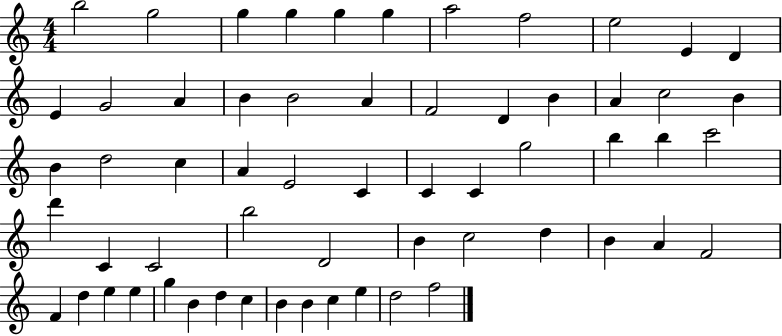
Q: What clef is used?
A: treble